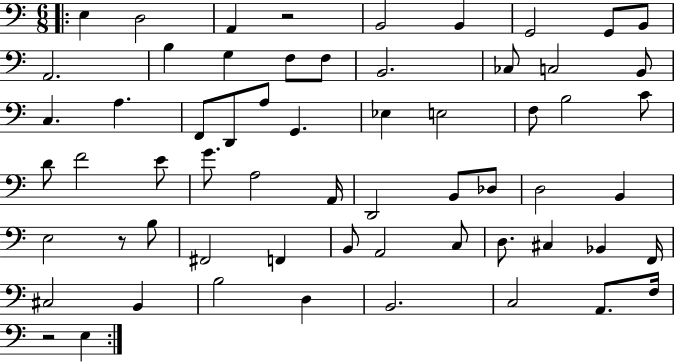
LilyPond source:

{
  \clef bass
  \numericTimeSignature
  \time 6/8
  \key c \major
  \repeat volta 2 { \bar ".|:" e4 d2 | a,4 r2 | b,2 b,4 | g,2 g,8 b,8 | \break a,2. | b4 g4 f8 f8 | b,2. | ces8 c2 b,8 | \break c4. a4. | f,8 d,8 a8 g,4. | ees4 e2 | f8 b2 c'8 | \break d'8 f'2 e'8 | g'8. a2 a,16 | d,2 b,8 des8 | d2 b,4 | \break e2 r8 b8 | fis,2 f,4 | b,8 a,2 c8 | d8. cis4 bes,4 f,16 | \break cis2 b,4 | b2 d4 | b,2. | c2 a,8. f16 | \break r2 e4 | }
}